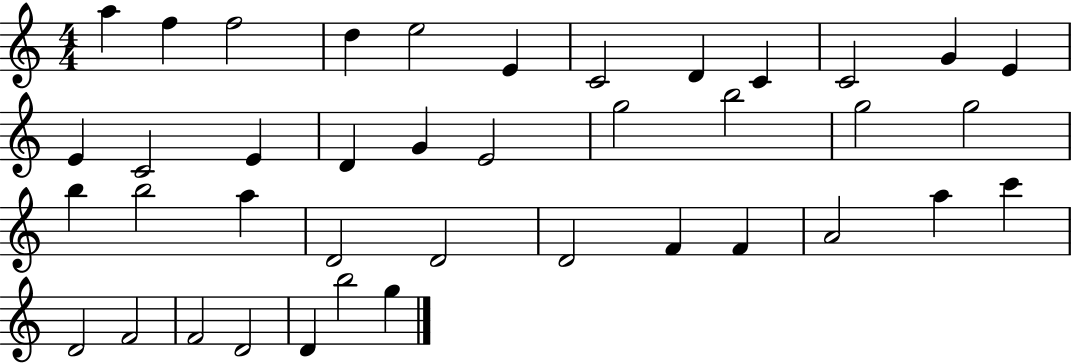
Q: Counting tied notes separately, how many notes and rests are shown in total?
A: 40